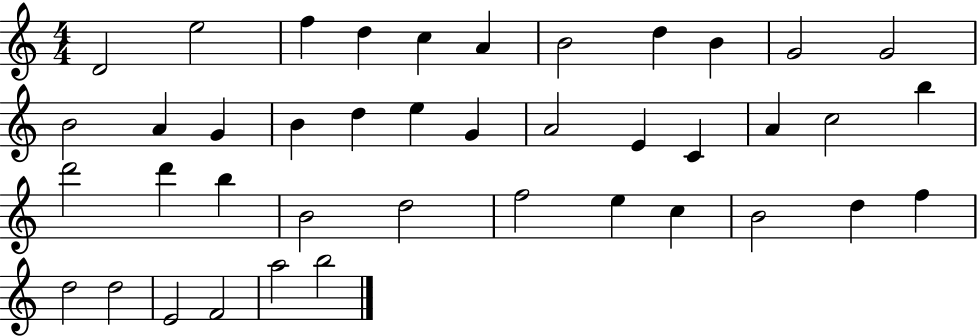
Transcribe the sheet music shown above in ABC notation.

X:1
T:
M:4/4
L:1/8
K:C
D4 e4 | f2 d2 c2 A2 | B4 d2 B2 | G4 G4 |
B4 A2 G2 | B2 d2 e2 G2 | A4 E2 C2 | A2 c4 b2 |
d'4 d'2 b2 | B4 d4 | f4 e2 c2 | B4 d2 f2 |
d4 d4 | E4 F4 | a4 b4 |]